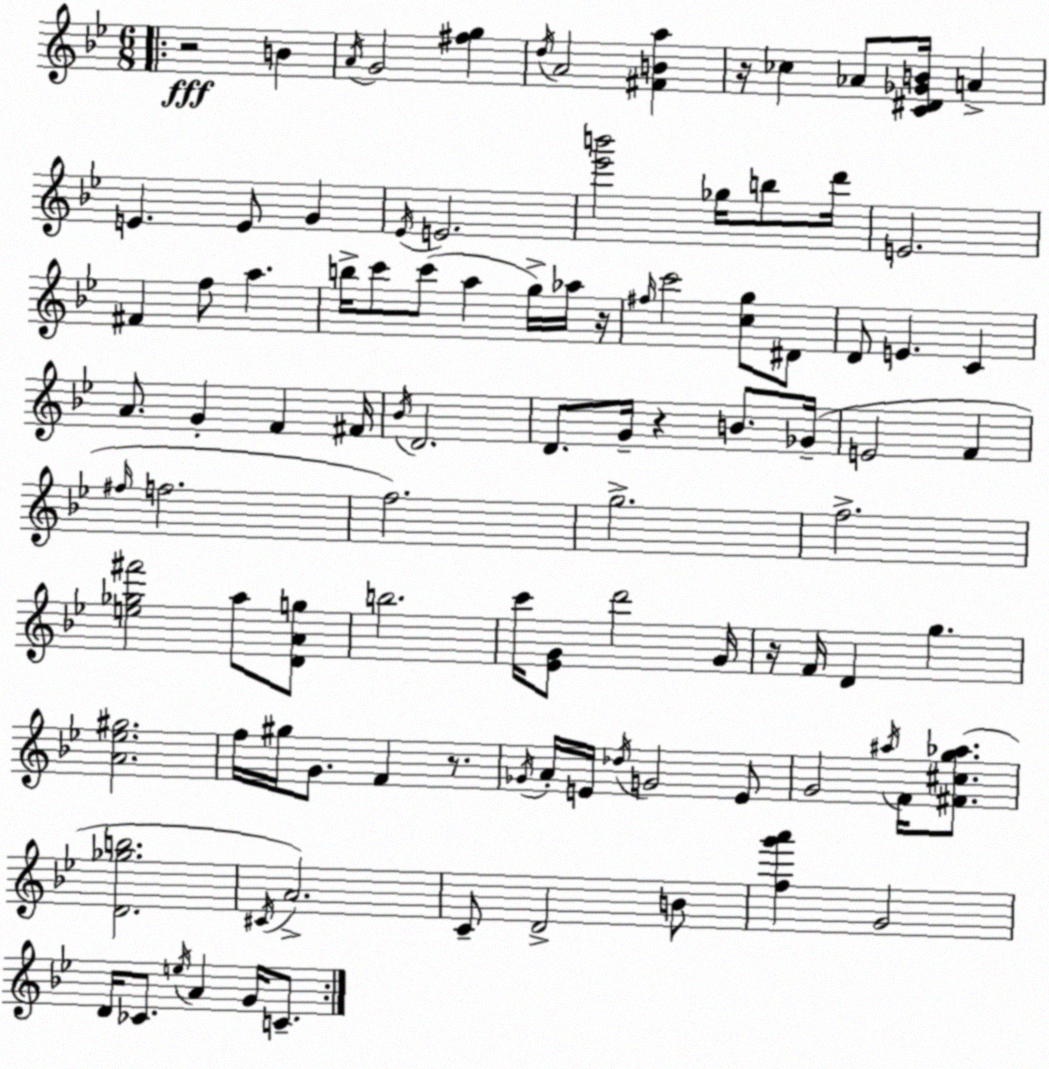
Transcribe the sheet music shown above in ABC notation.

X:1
T:
M:6/8
L:1/8
K:Gm
|: !fff!z4 =B2 | {/A/2} G4 [^fg]2 | {/d/2} A4 [^F=Ba]2 | z/2 _c2 _A [=C^D_G=B]/2 !accent!=A2 |
=E3 =E G2 | {/E/2} =E6 | [e'=b']4 _g/2 =b d'/2 | =E6 |
^F2 =f a3 | !accent!=b/2 c' (c' a2 !accent!g/2) _a/2 z/2 | {^f/2} c'4 [cg] ^D | D =E3 C2 |
A3/2 .G2 F2 ^F/2 | {/B/2} D6 | D3/2 !tenuto!G/2 z2 =B3/2 (!tenuto!_G/2 | =E4 F2 |
{^f/2} =f6 | f6) | !accent!g6 | !accent!f6 |
[=e_g^f']4 a [DA=g] | =b6 | c'/2 [EG] d'4 G/2 | z/2 F/2 D2 g3 |
[Ae^g]6 | f/2 ^g/2 =G3/2 F2 z3/2 | {/_G/2} .A/2 =E/2 {/_d/2} =G4 =E | G4 {/^a/2} F/2 ([^F^cg_a]3/2 |
[D_g=b]6 | {/^C/2} !accent!A6) | !tenuto!C !accent!D4 =B | [fg'a']2 G4 |
D/2 _C3/2 {/=e/2} A2 G/2 !tenuto!=C3/2 :|